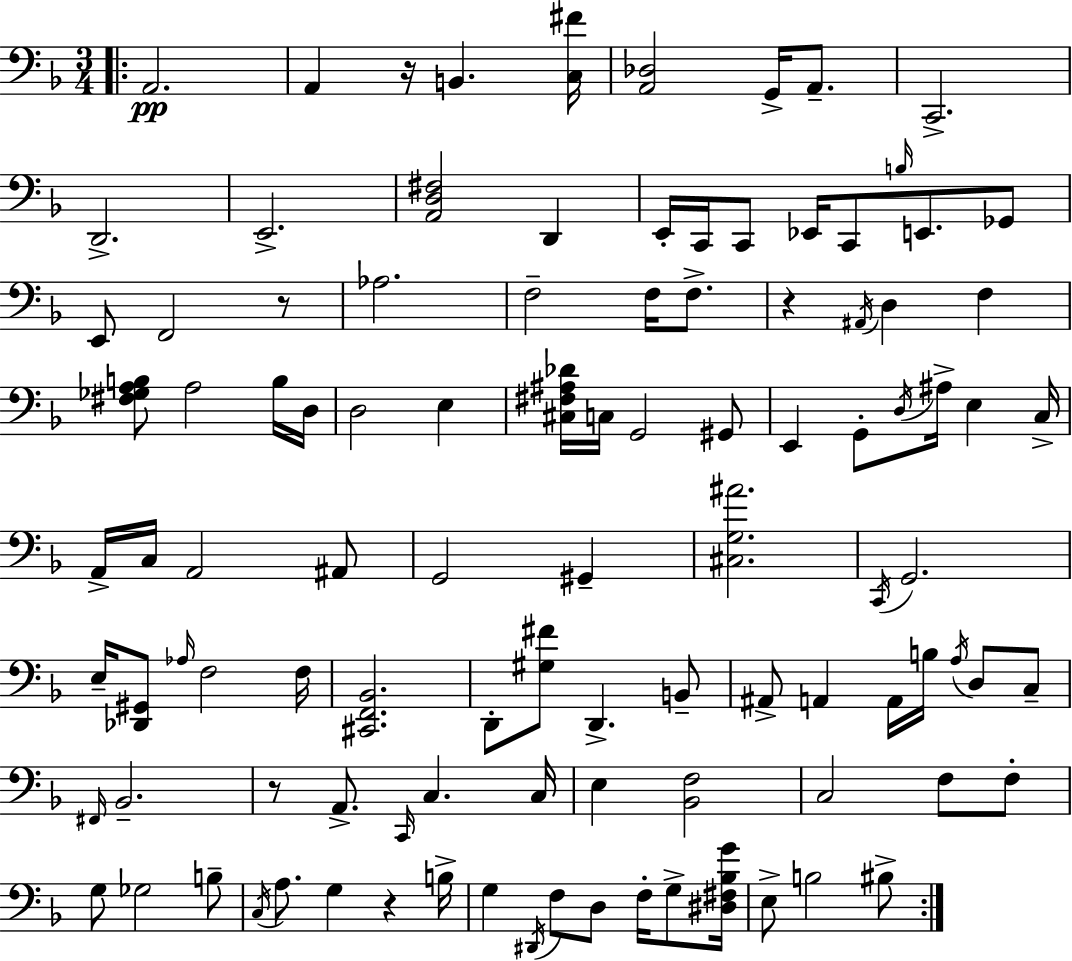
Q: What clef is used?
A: bass